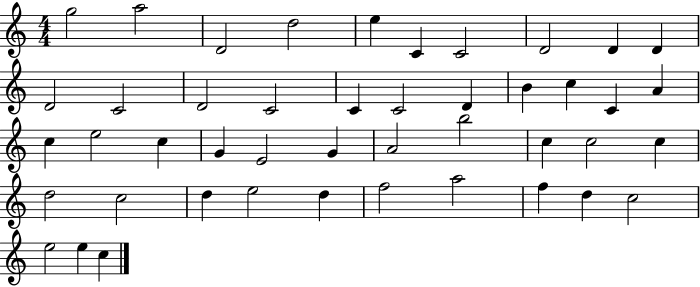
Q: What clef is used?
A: treble